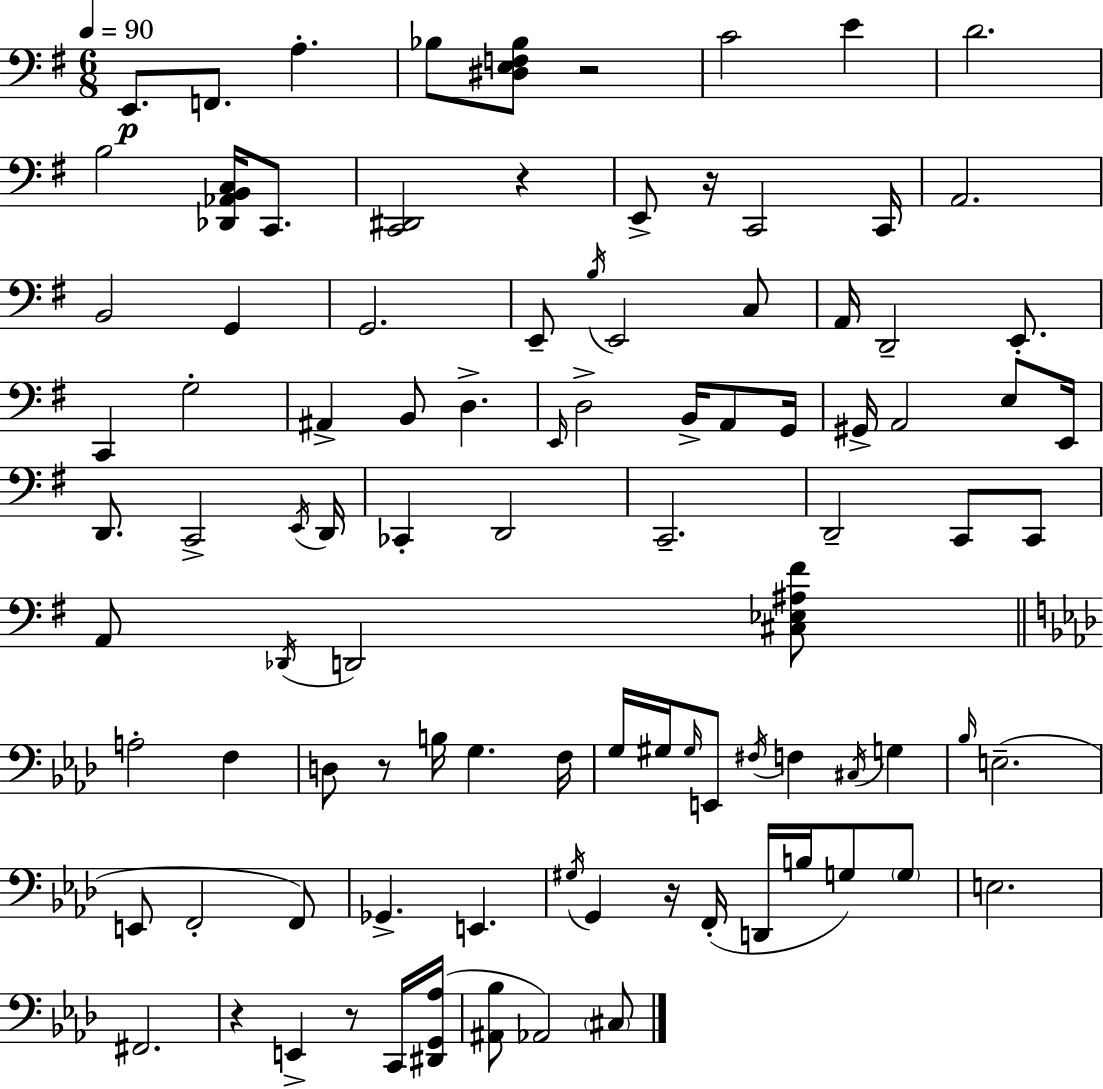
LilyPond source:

{
  \clef bass
  \numericTimeSignature
  \time 6/8
  \key g \major
  \tempo 4 = 90
  e,8.\p f,8. a4.-. | bes8 <dis e f bes>8 r2 | c'2 e'4 | d'2. | \break b2 <des, aes, b, c>16 c,8. | <c, dis,>2 r4 | e,8-> r16 c,2 c,16 | a,2. | \break b,2 g,4 | g,2. | e,8-- \acciaccatura { b16 } e,2 c8 | a,16 d,2-- e,8.-. | \break c,4 g2-. | ais,4-> b,8 d4.-> | \grace { e,16 } d2-> b,16-> a,8 g,16 | gis,16-> a,2 e8 e,16 | \break d,8. c,2-> \acciaccatura { e,16 } d,16 | ces,4-. d,2 | c,2.-- | d,2-- c,8 c,8 | \break a,8 \acciaccatura { des,16 } d,2 <cis ees ais fis'>8 | \bar "||" \break \key aes \major a2-. f4 | d8 r8 b16 g4. f16 | g16 gis16 \grace { gis16 } e,8 \acciaccatura { fis16 } f4 \acciaccatura { cis16 } g4 | \grace { bes16 } e2.--( | \break e,8 f,2-. f,8) | ges,4.-> e,4. | \acciaccatura { gis16 } g,4 r16 f,16-.( d,16 b16 g8) \parenthesize g8 | e2. | \break fis,2. | r4 e,4-> r8 c,16 <dis, g, aes>16( | <ais, bes>8 aes,2) \parenthesize cis8 | \bar "|."
}